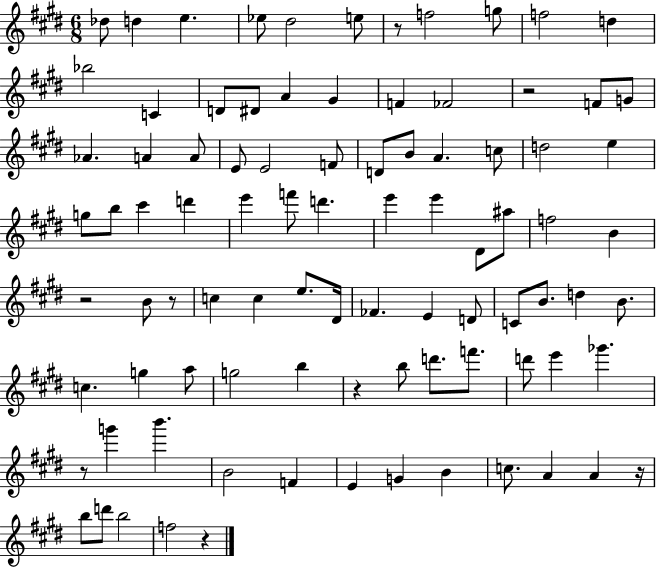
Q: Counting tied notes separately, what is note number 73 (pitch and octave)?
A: E4